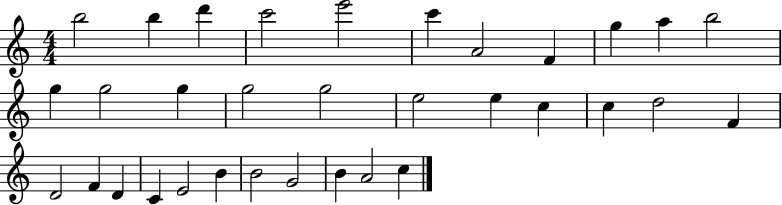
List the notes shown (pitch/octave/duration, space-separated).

B5/h B5/q D6/q C6/h E6/h C6/q A4/h F4/q G5/q A5/q B5/h G5/q G5/h G5/q G5/h G5/h E5/h E5/q C5/q C5/q D5/h F4/q D4/h F4/q D4/q C4/q E4/h B4/q B4/h G4/h B4/q A4/h C5/q